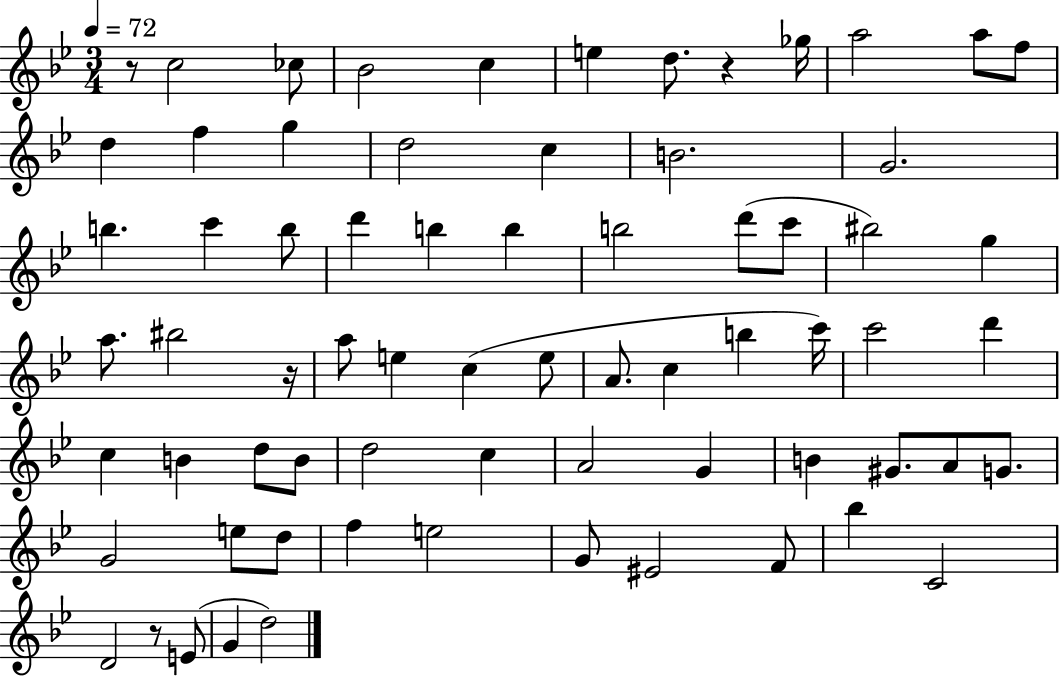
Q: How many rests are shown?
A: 4